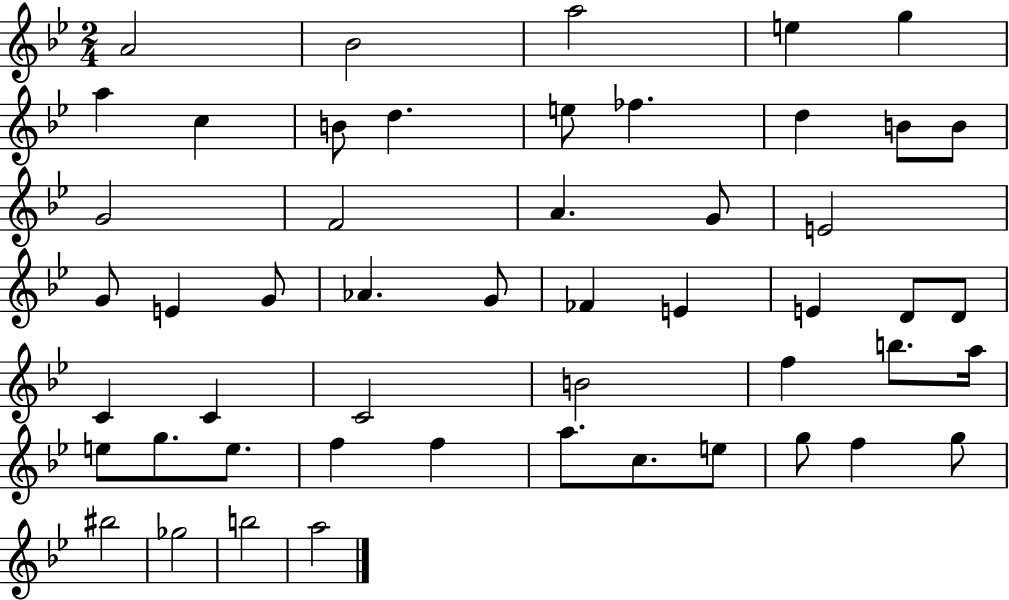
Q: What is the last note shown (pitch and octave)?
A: A5